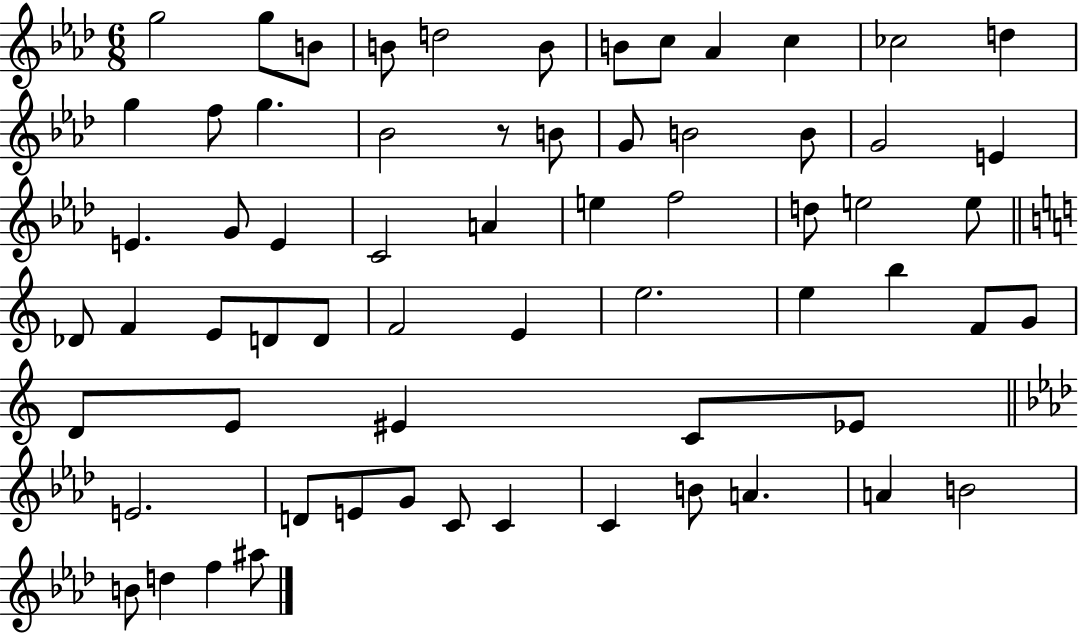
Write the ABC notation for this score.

X:1
T:
M:6/8
L:1/8
K:Ab
g4 g =B | =B =d4 =B | =B c A2 c2 | _c4 =d2 |
g2 f g3 | B4 z =B | G =B4 =B | G4 =E2 |
=E3 G =E2 | C4 =A2 | =e2 f4 | =d =e4 =e ||
K:C
_D F2 E =D =D | F4 E2 | e6 | e2 b2 F G |
D E ^E2 C _E ||
K:Ab
=E6 | =D =E G C C2 | C2 =B =A3 | =A2 =B4 |
=B =d2 f2 ^a |]